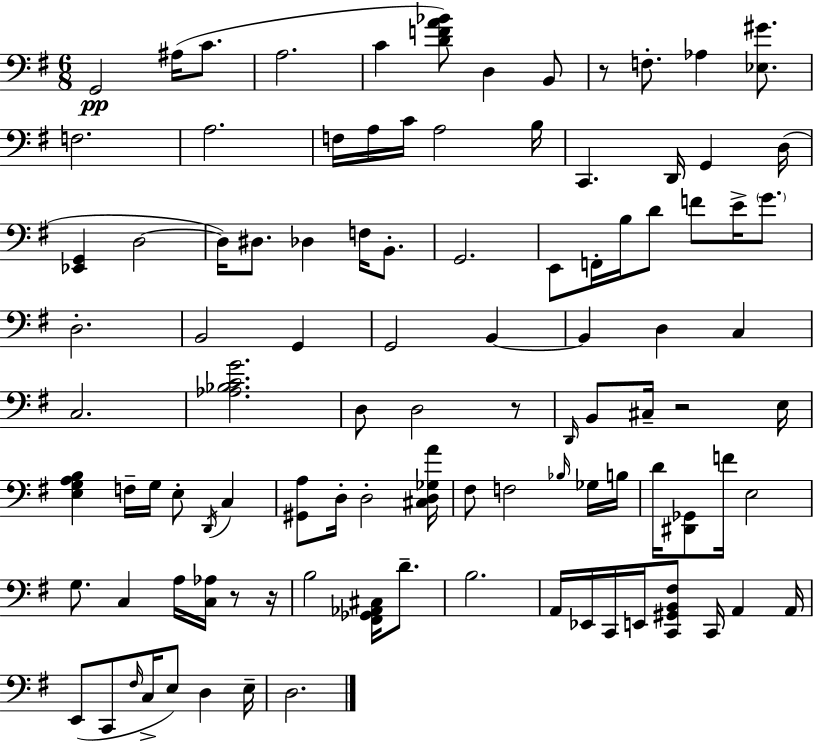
{
  \clef bass
  \numericTimeSignature
  \time 6/8
  \key e \minor
  g,2\pp ais16( c'8. | a2. | c'4 <d' f' a' bes'>8) d4 b,8 | r8 f8.-. aes4 <ees gis'>8. | \break f2. | a2. | f16 a16 c'16 a2 b16 | c,4. d,16 g,4 d16( | \break <ees, g,>4 d2~ | d16) dis8. des4 f16 b,8.-. | g,2. | e,8 f,16-. b16 d'8 f'8 e'16-> \parenthesize g'8. | \break d2.-. | b,2 g,4 | g,2 b,4~ | b,4 d4 c4 | \break c2. | <aes bes c' g'>2. | d8 d2 r8 | \grace { d,16 } b,8 cis16-- r2 e16 | \break <e g a b>4 f16-- g16 e8-. \acciaccatura { d,16 } c4 | <gis, a>8 d16-. d2-. <cis d ges a'>16 | fis8 f2 \grace { bes16 } ges16 b16 | d'16 <dis, ges,>8 f'16 e2 | \break g8. c4 a16 <c aes>16 r8 r16 | b2 <fis, ges, aes, cis>16 d'8.-- | b2. | a,16 ees,16 c,16 e,16 <c, gis, b, fis>8 c,16 a,4 a,16 | \break e,8( c,8 \grace { fis16 } c16-> e8) d4 e16-- | d2. | \bar "|."
}